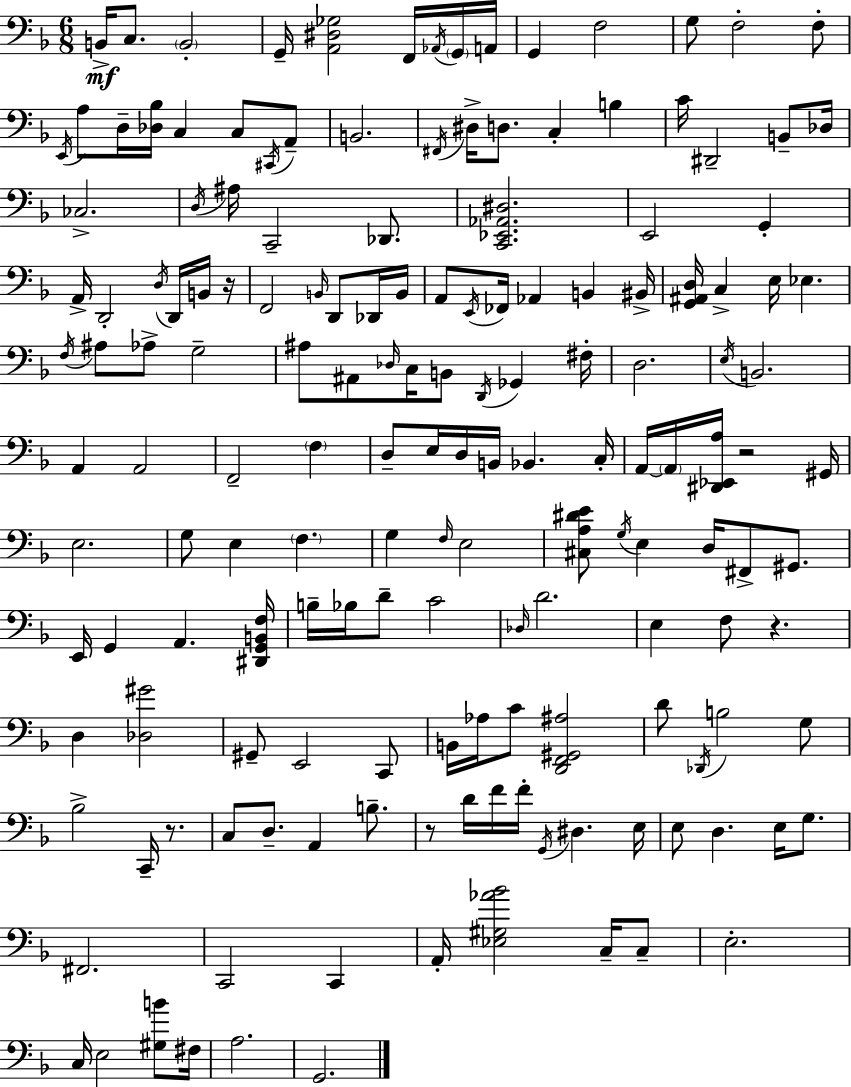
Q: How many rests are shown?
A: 5